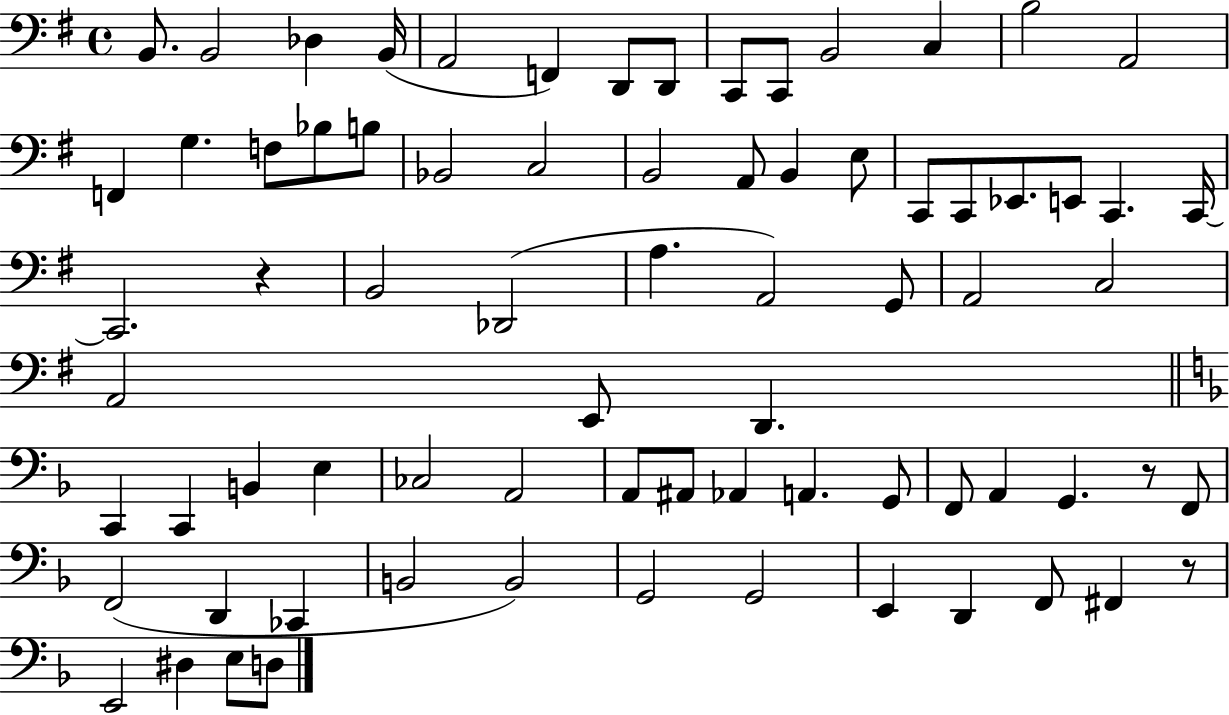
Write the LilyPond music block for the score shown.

{
  \clef bass
  \time 4/4
  \defaultTimeSignature
  \key g \major
  b,8. b,2 des4 b,16( | a,2 f,4) d,8 d,8 | c,8 c,8 b,2 c4 | b2 a,2 | \break f,4 g4. f8 bes8 b8 | bes,2 c2 | b,2 a,8 b,4 e8 | c,8 c,8 ees,8. e,8 c,4. c,16~ | \break c,2. r4 | b,2 des,2( | a4. a,2) g,8 | a,2 c2 | \break a,2 e,8 d,4. | \bar "||" \break \key f \major c,4 c,4 b,4 e4 | ces2 a,2 | a,8 ais,8 aes,4 a,4. g,8 | f,8 a,4 g,4. r8 f,8 | \break f,2( d,4 ces,4 | b,2 b,2) | g,2 g,2 | e,4 d,4 f,8 fis,4 r8 | \break e,2 dis4 e8 d8 | \bar "|."
}